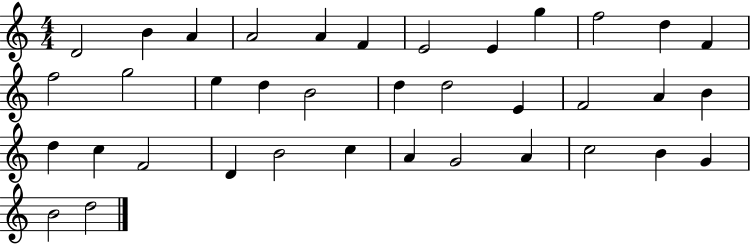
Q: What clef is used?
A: treble